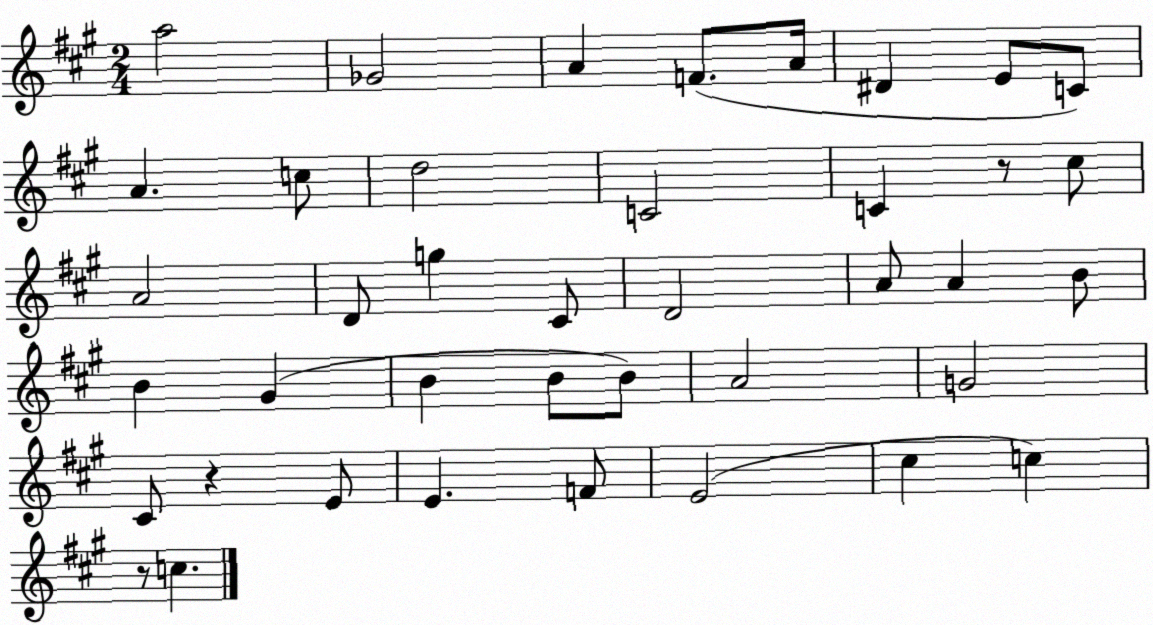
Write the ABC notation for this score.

X:1
T:
M:2/4
L:1/8
K:A
a4 | _G4 | A2 (=F3/2 A/2 | ^D2 E =C) |
A3 =c | d4 | =C4 | =C2 z ^c |
A4 | D =g2 C | D4 | A A2 B |
B2 (G2 | B2 B B) | A4 | =G4 |
C z2 E | E3 =F | (E4 | c2 =c2) |
z =c3 |]